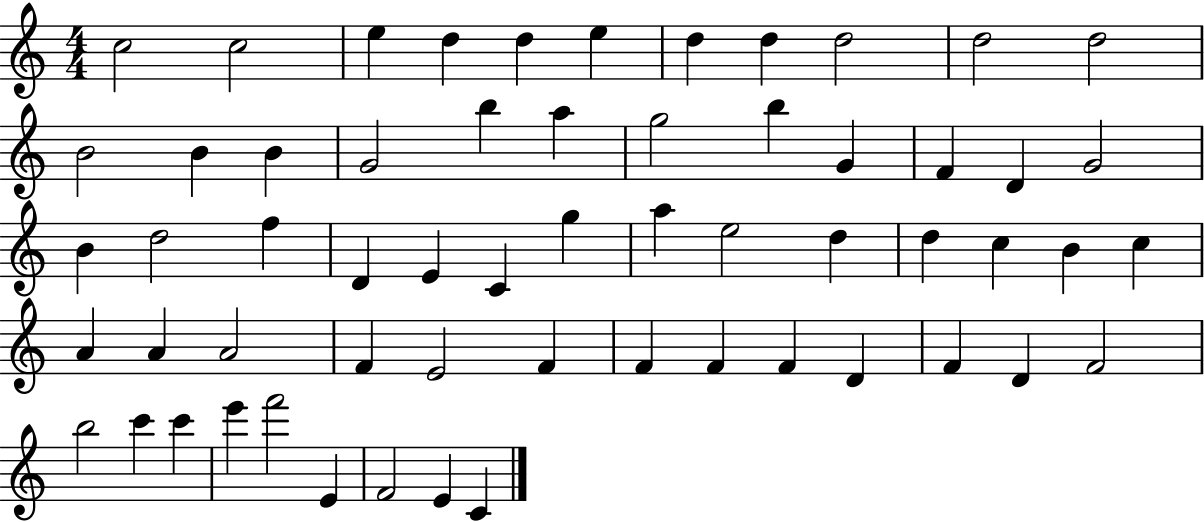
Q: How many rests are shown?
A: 0